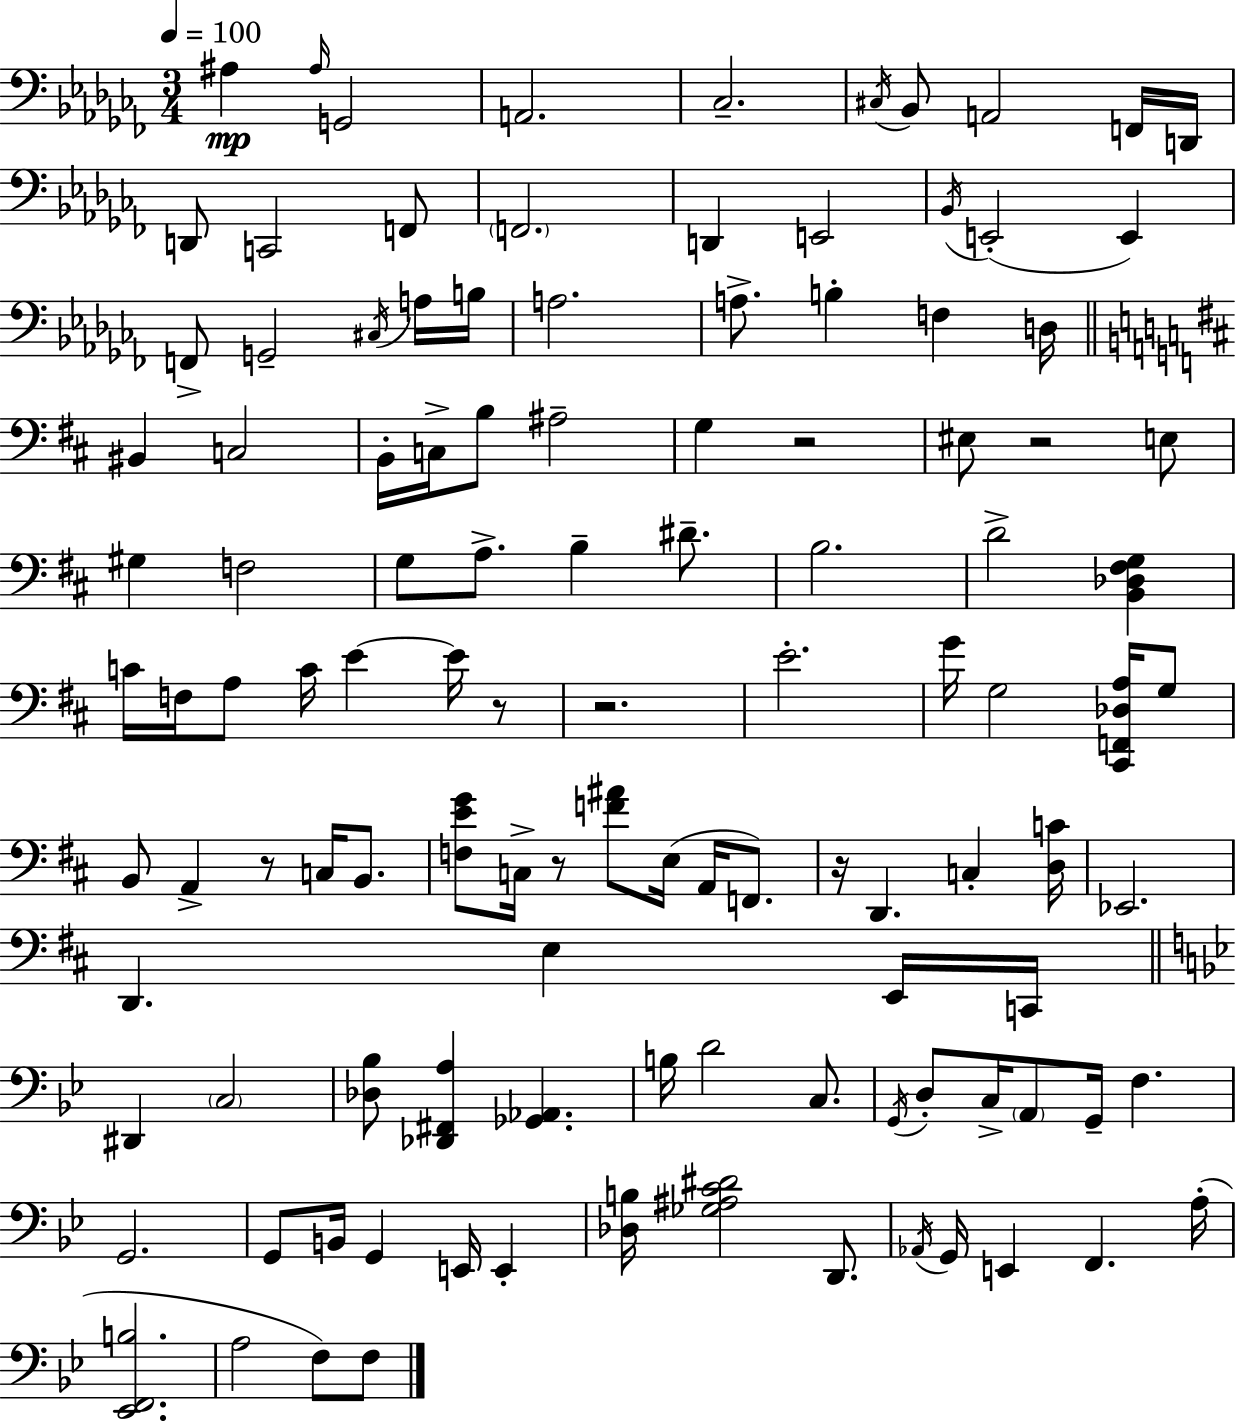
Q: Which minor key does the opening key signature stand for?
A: Ab minor